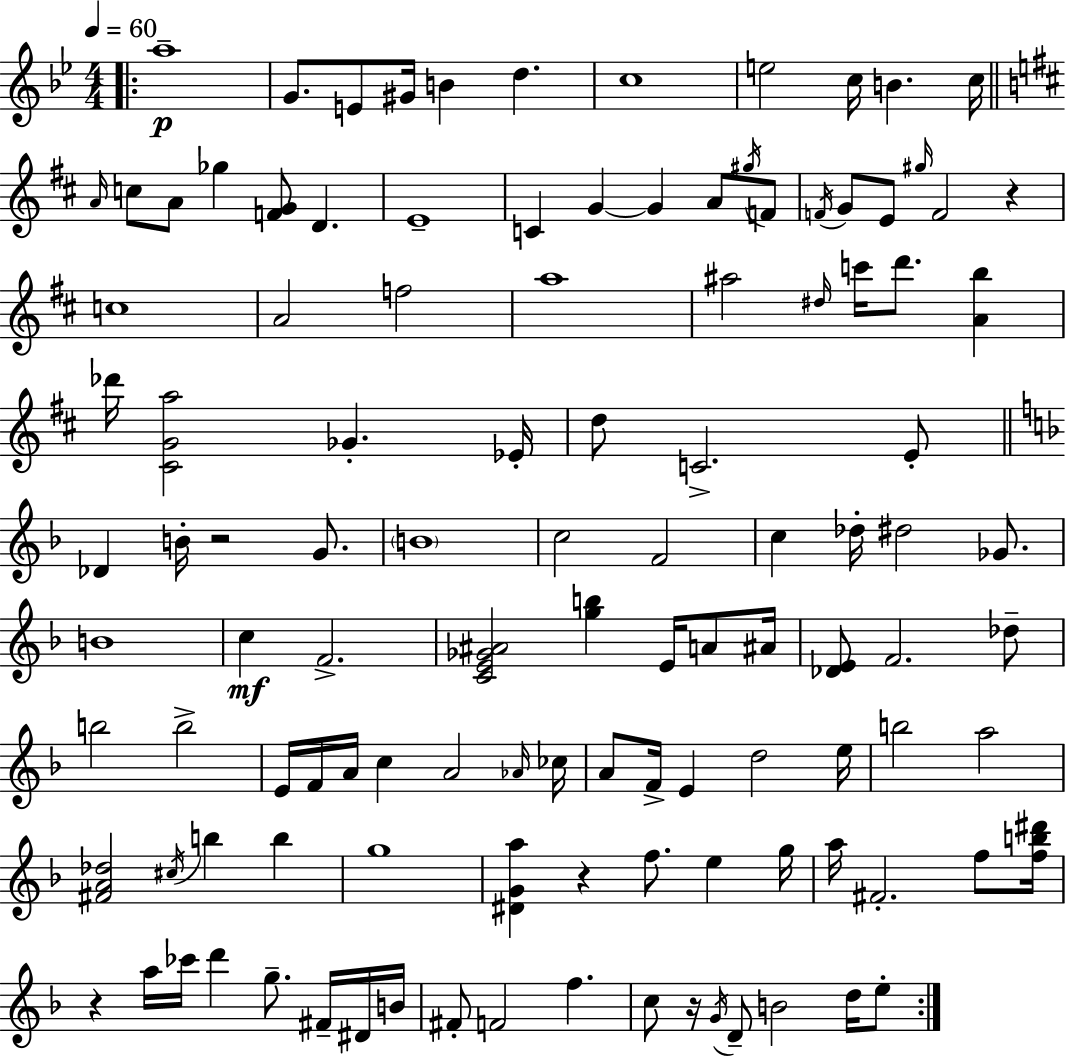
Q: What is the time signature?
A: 4/4